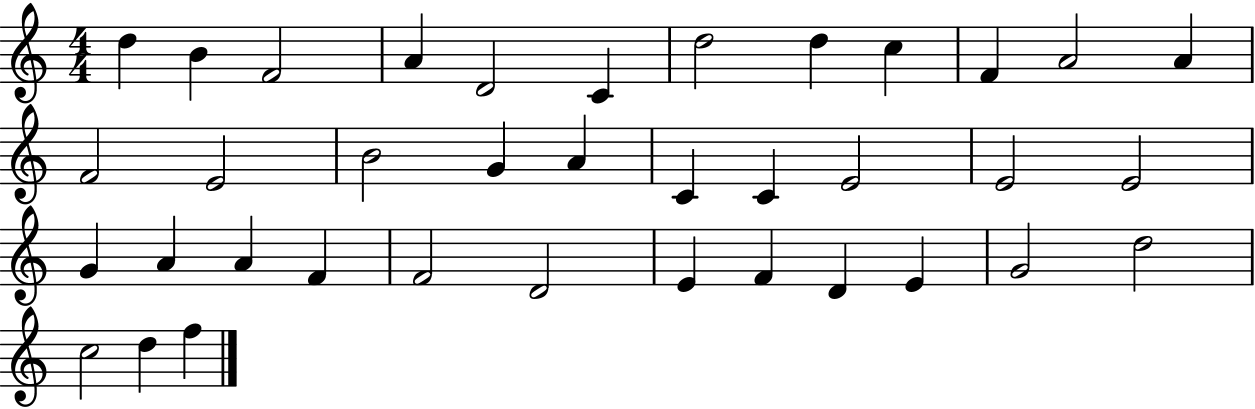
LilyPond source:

{
  \clef treble
  \numericTimeSignature
  \time 4/4
  \key c \major
  d''4 b'4 f'2 | a'4 d'2 c'4 | d''2 d''4 c''4 | f'4 a'2 a'4 | \break f'2 e'2 | b'2 g'4 a'4 | c'4 c'4 e'2 | e'2 e'2 | \break g'4 a'4 a'4 f'4 | f'2 d'2 | e'4 f'4 d'4 e'4 | g'2 d''2 | \break c''2 d''4 f''4 | \bar "|."
}